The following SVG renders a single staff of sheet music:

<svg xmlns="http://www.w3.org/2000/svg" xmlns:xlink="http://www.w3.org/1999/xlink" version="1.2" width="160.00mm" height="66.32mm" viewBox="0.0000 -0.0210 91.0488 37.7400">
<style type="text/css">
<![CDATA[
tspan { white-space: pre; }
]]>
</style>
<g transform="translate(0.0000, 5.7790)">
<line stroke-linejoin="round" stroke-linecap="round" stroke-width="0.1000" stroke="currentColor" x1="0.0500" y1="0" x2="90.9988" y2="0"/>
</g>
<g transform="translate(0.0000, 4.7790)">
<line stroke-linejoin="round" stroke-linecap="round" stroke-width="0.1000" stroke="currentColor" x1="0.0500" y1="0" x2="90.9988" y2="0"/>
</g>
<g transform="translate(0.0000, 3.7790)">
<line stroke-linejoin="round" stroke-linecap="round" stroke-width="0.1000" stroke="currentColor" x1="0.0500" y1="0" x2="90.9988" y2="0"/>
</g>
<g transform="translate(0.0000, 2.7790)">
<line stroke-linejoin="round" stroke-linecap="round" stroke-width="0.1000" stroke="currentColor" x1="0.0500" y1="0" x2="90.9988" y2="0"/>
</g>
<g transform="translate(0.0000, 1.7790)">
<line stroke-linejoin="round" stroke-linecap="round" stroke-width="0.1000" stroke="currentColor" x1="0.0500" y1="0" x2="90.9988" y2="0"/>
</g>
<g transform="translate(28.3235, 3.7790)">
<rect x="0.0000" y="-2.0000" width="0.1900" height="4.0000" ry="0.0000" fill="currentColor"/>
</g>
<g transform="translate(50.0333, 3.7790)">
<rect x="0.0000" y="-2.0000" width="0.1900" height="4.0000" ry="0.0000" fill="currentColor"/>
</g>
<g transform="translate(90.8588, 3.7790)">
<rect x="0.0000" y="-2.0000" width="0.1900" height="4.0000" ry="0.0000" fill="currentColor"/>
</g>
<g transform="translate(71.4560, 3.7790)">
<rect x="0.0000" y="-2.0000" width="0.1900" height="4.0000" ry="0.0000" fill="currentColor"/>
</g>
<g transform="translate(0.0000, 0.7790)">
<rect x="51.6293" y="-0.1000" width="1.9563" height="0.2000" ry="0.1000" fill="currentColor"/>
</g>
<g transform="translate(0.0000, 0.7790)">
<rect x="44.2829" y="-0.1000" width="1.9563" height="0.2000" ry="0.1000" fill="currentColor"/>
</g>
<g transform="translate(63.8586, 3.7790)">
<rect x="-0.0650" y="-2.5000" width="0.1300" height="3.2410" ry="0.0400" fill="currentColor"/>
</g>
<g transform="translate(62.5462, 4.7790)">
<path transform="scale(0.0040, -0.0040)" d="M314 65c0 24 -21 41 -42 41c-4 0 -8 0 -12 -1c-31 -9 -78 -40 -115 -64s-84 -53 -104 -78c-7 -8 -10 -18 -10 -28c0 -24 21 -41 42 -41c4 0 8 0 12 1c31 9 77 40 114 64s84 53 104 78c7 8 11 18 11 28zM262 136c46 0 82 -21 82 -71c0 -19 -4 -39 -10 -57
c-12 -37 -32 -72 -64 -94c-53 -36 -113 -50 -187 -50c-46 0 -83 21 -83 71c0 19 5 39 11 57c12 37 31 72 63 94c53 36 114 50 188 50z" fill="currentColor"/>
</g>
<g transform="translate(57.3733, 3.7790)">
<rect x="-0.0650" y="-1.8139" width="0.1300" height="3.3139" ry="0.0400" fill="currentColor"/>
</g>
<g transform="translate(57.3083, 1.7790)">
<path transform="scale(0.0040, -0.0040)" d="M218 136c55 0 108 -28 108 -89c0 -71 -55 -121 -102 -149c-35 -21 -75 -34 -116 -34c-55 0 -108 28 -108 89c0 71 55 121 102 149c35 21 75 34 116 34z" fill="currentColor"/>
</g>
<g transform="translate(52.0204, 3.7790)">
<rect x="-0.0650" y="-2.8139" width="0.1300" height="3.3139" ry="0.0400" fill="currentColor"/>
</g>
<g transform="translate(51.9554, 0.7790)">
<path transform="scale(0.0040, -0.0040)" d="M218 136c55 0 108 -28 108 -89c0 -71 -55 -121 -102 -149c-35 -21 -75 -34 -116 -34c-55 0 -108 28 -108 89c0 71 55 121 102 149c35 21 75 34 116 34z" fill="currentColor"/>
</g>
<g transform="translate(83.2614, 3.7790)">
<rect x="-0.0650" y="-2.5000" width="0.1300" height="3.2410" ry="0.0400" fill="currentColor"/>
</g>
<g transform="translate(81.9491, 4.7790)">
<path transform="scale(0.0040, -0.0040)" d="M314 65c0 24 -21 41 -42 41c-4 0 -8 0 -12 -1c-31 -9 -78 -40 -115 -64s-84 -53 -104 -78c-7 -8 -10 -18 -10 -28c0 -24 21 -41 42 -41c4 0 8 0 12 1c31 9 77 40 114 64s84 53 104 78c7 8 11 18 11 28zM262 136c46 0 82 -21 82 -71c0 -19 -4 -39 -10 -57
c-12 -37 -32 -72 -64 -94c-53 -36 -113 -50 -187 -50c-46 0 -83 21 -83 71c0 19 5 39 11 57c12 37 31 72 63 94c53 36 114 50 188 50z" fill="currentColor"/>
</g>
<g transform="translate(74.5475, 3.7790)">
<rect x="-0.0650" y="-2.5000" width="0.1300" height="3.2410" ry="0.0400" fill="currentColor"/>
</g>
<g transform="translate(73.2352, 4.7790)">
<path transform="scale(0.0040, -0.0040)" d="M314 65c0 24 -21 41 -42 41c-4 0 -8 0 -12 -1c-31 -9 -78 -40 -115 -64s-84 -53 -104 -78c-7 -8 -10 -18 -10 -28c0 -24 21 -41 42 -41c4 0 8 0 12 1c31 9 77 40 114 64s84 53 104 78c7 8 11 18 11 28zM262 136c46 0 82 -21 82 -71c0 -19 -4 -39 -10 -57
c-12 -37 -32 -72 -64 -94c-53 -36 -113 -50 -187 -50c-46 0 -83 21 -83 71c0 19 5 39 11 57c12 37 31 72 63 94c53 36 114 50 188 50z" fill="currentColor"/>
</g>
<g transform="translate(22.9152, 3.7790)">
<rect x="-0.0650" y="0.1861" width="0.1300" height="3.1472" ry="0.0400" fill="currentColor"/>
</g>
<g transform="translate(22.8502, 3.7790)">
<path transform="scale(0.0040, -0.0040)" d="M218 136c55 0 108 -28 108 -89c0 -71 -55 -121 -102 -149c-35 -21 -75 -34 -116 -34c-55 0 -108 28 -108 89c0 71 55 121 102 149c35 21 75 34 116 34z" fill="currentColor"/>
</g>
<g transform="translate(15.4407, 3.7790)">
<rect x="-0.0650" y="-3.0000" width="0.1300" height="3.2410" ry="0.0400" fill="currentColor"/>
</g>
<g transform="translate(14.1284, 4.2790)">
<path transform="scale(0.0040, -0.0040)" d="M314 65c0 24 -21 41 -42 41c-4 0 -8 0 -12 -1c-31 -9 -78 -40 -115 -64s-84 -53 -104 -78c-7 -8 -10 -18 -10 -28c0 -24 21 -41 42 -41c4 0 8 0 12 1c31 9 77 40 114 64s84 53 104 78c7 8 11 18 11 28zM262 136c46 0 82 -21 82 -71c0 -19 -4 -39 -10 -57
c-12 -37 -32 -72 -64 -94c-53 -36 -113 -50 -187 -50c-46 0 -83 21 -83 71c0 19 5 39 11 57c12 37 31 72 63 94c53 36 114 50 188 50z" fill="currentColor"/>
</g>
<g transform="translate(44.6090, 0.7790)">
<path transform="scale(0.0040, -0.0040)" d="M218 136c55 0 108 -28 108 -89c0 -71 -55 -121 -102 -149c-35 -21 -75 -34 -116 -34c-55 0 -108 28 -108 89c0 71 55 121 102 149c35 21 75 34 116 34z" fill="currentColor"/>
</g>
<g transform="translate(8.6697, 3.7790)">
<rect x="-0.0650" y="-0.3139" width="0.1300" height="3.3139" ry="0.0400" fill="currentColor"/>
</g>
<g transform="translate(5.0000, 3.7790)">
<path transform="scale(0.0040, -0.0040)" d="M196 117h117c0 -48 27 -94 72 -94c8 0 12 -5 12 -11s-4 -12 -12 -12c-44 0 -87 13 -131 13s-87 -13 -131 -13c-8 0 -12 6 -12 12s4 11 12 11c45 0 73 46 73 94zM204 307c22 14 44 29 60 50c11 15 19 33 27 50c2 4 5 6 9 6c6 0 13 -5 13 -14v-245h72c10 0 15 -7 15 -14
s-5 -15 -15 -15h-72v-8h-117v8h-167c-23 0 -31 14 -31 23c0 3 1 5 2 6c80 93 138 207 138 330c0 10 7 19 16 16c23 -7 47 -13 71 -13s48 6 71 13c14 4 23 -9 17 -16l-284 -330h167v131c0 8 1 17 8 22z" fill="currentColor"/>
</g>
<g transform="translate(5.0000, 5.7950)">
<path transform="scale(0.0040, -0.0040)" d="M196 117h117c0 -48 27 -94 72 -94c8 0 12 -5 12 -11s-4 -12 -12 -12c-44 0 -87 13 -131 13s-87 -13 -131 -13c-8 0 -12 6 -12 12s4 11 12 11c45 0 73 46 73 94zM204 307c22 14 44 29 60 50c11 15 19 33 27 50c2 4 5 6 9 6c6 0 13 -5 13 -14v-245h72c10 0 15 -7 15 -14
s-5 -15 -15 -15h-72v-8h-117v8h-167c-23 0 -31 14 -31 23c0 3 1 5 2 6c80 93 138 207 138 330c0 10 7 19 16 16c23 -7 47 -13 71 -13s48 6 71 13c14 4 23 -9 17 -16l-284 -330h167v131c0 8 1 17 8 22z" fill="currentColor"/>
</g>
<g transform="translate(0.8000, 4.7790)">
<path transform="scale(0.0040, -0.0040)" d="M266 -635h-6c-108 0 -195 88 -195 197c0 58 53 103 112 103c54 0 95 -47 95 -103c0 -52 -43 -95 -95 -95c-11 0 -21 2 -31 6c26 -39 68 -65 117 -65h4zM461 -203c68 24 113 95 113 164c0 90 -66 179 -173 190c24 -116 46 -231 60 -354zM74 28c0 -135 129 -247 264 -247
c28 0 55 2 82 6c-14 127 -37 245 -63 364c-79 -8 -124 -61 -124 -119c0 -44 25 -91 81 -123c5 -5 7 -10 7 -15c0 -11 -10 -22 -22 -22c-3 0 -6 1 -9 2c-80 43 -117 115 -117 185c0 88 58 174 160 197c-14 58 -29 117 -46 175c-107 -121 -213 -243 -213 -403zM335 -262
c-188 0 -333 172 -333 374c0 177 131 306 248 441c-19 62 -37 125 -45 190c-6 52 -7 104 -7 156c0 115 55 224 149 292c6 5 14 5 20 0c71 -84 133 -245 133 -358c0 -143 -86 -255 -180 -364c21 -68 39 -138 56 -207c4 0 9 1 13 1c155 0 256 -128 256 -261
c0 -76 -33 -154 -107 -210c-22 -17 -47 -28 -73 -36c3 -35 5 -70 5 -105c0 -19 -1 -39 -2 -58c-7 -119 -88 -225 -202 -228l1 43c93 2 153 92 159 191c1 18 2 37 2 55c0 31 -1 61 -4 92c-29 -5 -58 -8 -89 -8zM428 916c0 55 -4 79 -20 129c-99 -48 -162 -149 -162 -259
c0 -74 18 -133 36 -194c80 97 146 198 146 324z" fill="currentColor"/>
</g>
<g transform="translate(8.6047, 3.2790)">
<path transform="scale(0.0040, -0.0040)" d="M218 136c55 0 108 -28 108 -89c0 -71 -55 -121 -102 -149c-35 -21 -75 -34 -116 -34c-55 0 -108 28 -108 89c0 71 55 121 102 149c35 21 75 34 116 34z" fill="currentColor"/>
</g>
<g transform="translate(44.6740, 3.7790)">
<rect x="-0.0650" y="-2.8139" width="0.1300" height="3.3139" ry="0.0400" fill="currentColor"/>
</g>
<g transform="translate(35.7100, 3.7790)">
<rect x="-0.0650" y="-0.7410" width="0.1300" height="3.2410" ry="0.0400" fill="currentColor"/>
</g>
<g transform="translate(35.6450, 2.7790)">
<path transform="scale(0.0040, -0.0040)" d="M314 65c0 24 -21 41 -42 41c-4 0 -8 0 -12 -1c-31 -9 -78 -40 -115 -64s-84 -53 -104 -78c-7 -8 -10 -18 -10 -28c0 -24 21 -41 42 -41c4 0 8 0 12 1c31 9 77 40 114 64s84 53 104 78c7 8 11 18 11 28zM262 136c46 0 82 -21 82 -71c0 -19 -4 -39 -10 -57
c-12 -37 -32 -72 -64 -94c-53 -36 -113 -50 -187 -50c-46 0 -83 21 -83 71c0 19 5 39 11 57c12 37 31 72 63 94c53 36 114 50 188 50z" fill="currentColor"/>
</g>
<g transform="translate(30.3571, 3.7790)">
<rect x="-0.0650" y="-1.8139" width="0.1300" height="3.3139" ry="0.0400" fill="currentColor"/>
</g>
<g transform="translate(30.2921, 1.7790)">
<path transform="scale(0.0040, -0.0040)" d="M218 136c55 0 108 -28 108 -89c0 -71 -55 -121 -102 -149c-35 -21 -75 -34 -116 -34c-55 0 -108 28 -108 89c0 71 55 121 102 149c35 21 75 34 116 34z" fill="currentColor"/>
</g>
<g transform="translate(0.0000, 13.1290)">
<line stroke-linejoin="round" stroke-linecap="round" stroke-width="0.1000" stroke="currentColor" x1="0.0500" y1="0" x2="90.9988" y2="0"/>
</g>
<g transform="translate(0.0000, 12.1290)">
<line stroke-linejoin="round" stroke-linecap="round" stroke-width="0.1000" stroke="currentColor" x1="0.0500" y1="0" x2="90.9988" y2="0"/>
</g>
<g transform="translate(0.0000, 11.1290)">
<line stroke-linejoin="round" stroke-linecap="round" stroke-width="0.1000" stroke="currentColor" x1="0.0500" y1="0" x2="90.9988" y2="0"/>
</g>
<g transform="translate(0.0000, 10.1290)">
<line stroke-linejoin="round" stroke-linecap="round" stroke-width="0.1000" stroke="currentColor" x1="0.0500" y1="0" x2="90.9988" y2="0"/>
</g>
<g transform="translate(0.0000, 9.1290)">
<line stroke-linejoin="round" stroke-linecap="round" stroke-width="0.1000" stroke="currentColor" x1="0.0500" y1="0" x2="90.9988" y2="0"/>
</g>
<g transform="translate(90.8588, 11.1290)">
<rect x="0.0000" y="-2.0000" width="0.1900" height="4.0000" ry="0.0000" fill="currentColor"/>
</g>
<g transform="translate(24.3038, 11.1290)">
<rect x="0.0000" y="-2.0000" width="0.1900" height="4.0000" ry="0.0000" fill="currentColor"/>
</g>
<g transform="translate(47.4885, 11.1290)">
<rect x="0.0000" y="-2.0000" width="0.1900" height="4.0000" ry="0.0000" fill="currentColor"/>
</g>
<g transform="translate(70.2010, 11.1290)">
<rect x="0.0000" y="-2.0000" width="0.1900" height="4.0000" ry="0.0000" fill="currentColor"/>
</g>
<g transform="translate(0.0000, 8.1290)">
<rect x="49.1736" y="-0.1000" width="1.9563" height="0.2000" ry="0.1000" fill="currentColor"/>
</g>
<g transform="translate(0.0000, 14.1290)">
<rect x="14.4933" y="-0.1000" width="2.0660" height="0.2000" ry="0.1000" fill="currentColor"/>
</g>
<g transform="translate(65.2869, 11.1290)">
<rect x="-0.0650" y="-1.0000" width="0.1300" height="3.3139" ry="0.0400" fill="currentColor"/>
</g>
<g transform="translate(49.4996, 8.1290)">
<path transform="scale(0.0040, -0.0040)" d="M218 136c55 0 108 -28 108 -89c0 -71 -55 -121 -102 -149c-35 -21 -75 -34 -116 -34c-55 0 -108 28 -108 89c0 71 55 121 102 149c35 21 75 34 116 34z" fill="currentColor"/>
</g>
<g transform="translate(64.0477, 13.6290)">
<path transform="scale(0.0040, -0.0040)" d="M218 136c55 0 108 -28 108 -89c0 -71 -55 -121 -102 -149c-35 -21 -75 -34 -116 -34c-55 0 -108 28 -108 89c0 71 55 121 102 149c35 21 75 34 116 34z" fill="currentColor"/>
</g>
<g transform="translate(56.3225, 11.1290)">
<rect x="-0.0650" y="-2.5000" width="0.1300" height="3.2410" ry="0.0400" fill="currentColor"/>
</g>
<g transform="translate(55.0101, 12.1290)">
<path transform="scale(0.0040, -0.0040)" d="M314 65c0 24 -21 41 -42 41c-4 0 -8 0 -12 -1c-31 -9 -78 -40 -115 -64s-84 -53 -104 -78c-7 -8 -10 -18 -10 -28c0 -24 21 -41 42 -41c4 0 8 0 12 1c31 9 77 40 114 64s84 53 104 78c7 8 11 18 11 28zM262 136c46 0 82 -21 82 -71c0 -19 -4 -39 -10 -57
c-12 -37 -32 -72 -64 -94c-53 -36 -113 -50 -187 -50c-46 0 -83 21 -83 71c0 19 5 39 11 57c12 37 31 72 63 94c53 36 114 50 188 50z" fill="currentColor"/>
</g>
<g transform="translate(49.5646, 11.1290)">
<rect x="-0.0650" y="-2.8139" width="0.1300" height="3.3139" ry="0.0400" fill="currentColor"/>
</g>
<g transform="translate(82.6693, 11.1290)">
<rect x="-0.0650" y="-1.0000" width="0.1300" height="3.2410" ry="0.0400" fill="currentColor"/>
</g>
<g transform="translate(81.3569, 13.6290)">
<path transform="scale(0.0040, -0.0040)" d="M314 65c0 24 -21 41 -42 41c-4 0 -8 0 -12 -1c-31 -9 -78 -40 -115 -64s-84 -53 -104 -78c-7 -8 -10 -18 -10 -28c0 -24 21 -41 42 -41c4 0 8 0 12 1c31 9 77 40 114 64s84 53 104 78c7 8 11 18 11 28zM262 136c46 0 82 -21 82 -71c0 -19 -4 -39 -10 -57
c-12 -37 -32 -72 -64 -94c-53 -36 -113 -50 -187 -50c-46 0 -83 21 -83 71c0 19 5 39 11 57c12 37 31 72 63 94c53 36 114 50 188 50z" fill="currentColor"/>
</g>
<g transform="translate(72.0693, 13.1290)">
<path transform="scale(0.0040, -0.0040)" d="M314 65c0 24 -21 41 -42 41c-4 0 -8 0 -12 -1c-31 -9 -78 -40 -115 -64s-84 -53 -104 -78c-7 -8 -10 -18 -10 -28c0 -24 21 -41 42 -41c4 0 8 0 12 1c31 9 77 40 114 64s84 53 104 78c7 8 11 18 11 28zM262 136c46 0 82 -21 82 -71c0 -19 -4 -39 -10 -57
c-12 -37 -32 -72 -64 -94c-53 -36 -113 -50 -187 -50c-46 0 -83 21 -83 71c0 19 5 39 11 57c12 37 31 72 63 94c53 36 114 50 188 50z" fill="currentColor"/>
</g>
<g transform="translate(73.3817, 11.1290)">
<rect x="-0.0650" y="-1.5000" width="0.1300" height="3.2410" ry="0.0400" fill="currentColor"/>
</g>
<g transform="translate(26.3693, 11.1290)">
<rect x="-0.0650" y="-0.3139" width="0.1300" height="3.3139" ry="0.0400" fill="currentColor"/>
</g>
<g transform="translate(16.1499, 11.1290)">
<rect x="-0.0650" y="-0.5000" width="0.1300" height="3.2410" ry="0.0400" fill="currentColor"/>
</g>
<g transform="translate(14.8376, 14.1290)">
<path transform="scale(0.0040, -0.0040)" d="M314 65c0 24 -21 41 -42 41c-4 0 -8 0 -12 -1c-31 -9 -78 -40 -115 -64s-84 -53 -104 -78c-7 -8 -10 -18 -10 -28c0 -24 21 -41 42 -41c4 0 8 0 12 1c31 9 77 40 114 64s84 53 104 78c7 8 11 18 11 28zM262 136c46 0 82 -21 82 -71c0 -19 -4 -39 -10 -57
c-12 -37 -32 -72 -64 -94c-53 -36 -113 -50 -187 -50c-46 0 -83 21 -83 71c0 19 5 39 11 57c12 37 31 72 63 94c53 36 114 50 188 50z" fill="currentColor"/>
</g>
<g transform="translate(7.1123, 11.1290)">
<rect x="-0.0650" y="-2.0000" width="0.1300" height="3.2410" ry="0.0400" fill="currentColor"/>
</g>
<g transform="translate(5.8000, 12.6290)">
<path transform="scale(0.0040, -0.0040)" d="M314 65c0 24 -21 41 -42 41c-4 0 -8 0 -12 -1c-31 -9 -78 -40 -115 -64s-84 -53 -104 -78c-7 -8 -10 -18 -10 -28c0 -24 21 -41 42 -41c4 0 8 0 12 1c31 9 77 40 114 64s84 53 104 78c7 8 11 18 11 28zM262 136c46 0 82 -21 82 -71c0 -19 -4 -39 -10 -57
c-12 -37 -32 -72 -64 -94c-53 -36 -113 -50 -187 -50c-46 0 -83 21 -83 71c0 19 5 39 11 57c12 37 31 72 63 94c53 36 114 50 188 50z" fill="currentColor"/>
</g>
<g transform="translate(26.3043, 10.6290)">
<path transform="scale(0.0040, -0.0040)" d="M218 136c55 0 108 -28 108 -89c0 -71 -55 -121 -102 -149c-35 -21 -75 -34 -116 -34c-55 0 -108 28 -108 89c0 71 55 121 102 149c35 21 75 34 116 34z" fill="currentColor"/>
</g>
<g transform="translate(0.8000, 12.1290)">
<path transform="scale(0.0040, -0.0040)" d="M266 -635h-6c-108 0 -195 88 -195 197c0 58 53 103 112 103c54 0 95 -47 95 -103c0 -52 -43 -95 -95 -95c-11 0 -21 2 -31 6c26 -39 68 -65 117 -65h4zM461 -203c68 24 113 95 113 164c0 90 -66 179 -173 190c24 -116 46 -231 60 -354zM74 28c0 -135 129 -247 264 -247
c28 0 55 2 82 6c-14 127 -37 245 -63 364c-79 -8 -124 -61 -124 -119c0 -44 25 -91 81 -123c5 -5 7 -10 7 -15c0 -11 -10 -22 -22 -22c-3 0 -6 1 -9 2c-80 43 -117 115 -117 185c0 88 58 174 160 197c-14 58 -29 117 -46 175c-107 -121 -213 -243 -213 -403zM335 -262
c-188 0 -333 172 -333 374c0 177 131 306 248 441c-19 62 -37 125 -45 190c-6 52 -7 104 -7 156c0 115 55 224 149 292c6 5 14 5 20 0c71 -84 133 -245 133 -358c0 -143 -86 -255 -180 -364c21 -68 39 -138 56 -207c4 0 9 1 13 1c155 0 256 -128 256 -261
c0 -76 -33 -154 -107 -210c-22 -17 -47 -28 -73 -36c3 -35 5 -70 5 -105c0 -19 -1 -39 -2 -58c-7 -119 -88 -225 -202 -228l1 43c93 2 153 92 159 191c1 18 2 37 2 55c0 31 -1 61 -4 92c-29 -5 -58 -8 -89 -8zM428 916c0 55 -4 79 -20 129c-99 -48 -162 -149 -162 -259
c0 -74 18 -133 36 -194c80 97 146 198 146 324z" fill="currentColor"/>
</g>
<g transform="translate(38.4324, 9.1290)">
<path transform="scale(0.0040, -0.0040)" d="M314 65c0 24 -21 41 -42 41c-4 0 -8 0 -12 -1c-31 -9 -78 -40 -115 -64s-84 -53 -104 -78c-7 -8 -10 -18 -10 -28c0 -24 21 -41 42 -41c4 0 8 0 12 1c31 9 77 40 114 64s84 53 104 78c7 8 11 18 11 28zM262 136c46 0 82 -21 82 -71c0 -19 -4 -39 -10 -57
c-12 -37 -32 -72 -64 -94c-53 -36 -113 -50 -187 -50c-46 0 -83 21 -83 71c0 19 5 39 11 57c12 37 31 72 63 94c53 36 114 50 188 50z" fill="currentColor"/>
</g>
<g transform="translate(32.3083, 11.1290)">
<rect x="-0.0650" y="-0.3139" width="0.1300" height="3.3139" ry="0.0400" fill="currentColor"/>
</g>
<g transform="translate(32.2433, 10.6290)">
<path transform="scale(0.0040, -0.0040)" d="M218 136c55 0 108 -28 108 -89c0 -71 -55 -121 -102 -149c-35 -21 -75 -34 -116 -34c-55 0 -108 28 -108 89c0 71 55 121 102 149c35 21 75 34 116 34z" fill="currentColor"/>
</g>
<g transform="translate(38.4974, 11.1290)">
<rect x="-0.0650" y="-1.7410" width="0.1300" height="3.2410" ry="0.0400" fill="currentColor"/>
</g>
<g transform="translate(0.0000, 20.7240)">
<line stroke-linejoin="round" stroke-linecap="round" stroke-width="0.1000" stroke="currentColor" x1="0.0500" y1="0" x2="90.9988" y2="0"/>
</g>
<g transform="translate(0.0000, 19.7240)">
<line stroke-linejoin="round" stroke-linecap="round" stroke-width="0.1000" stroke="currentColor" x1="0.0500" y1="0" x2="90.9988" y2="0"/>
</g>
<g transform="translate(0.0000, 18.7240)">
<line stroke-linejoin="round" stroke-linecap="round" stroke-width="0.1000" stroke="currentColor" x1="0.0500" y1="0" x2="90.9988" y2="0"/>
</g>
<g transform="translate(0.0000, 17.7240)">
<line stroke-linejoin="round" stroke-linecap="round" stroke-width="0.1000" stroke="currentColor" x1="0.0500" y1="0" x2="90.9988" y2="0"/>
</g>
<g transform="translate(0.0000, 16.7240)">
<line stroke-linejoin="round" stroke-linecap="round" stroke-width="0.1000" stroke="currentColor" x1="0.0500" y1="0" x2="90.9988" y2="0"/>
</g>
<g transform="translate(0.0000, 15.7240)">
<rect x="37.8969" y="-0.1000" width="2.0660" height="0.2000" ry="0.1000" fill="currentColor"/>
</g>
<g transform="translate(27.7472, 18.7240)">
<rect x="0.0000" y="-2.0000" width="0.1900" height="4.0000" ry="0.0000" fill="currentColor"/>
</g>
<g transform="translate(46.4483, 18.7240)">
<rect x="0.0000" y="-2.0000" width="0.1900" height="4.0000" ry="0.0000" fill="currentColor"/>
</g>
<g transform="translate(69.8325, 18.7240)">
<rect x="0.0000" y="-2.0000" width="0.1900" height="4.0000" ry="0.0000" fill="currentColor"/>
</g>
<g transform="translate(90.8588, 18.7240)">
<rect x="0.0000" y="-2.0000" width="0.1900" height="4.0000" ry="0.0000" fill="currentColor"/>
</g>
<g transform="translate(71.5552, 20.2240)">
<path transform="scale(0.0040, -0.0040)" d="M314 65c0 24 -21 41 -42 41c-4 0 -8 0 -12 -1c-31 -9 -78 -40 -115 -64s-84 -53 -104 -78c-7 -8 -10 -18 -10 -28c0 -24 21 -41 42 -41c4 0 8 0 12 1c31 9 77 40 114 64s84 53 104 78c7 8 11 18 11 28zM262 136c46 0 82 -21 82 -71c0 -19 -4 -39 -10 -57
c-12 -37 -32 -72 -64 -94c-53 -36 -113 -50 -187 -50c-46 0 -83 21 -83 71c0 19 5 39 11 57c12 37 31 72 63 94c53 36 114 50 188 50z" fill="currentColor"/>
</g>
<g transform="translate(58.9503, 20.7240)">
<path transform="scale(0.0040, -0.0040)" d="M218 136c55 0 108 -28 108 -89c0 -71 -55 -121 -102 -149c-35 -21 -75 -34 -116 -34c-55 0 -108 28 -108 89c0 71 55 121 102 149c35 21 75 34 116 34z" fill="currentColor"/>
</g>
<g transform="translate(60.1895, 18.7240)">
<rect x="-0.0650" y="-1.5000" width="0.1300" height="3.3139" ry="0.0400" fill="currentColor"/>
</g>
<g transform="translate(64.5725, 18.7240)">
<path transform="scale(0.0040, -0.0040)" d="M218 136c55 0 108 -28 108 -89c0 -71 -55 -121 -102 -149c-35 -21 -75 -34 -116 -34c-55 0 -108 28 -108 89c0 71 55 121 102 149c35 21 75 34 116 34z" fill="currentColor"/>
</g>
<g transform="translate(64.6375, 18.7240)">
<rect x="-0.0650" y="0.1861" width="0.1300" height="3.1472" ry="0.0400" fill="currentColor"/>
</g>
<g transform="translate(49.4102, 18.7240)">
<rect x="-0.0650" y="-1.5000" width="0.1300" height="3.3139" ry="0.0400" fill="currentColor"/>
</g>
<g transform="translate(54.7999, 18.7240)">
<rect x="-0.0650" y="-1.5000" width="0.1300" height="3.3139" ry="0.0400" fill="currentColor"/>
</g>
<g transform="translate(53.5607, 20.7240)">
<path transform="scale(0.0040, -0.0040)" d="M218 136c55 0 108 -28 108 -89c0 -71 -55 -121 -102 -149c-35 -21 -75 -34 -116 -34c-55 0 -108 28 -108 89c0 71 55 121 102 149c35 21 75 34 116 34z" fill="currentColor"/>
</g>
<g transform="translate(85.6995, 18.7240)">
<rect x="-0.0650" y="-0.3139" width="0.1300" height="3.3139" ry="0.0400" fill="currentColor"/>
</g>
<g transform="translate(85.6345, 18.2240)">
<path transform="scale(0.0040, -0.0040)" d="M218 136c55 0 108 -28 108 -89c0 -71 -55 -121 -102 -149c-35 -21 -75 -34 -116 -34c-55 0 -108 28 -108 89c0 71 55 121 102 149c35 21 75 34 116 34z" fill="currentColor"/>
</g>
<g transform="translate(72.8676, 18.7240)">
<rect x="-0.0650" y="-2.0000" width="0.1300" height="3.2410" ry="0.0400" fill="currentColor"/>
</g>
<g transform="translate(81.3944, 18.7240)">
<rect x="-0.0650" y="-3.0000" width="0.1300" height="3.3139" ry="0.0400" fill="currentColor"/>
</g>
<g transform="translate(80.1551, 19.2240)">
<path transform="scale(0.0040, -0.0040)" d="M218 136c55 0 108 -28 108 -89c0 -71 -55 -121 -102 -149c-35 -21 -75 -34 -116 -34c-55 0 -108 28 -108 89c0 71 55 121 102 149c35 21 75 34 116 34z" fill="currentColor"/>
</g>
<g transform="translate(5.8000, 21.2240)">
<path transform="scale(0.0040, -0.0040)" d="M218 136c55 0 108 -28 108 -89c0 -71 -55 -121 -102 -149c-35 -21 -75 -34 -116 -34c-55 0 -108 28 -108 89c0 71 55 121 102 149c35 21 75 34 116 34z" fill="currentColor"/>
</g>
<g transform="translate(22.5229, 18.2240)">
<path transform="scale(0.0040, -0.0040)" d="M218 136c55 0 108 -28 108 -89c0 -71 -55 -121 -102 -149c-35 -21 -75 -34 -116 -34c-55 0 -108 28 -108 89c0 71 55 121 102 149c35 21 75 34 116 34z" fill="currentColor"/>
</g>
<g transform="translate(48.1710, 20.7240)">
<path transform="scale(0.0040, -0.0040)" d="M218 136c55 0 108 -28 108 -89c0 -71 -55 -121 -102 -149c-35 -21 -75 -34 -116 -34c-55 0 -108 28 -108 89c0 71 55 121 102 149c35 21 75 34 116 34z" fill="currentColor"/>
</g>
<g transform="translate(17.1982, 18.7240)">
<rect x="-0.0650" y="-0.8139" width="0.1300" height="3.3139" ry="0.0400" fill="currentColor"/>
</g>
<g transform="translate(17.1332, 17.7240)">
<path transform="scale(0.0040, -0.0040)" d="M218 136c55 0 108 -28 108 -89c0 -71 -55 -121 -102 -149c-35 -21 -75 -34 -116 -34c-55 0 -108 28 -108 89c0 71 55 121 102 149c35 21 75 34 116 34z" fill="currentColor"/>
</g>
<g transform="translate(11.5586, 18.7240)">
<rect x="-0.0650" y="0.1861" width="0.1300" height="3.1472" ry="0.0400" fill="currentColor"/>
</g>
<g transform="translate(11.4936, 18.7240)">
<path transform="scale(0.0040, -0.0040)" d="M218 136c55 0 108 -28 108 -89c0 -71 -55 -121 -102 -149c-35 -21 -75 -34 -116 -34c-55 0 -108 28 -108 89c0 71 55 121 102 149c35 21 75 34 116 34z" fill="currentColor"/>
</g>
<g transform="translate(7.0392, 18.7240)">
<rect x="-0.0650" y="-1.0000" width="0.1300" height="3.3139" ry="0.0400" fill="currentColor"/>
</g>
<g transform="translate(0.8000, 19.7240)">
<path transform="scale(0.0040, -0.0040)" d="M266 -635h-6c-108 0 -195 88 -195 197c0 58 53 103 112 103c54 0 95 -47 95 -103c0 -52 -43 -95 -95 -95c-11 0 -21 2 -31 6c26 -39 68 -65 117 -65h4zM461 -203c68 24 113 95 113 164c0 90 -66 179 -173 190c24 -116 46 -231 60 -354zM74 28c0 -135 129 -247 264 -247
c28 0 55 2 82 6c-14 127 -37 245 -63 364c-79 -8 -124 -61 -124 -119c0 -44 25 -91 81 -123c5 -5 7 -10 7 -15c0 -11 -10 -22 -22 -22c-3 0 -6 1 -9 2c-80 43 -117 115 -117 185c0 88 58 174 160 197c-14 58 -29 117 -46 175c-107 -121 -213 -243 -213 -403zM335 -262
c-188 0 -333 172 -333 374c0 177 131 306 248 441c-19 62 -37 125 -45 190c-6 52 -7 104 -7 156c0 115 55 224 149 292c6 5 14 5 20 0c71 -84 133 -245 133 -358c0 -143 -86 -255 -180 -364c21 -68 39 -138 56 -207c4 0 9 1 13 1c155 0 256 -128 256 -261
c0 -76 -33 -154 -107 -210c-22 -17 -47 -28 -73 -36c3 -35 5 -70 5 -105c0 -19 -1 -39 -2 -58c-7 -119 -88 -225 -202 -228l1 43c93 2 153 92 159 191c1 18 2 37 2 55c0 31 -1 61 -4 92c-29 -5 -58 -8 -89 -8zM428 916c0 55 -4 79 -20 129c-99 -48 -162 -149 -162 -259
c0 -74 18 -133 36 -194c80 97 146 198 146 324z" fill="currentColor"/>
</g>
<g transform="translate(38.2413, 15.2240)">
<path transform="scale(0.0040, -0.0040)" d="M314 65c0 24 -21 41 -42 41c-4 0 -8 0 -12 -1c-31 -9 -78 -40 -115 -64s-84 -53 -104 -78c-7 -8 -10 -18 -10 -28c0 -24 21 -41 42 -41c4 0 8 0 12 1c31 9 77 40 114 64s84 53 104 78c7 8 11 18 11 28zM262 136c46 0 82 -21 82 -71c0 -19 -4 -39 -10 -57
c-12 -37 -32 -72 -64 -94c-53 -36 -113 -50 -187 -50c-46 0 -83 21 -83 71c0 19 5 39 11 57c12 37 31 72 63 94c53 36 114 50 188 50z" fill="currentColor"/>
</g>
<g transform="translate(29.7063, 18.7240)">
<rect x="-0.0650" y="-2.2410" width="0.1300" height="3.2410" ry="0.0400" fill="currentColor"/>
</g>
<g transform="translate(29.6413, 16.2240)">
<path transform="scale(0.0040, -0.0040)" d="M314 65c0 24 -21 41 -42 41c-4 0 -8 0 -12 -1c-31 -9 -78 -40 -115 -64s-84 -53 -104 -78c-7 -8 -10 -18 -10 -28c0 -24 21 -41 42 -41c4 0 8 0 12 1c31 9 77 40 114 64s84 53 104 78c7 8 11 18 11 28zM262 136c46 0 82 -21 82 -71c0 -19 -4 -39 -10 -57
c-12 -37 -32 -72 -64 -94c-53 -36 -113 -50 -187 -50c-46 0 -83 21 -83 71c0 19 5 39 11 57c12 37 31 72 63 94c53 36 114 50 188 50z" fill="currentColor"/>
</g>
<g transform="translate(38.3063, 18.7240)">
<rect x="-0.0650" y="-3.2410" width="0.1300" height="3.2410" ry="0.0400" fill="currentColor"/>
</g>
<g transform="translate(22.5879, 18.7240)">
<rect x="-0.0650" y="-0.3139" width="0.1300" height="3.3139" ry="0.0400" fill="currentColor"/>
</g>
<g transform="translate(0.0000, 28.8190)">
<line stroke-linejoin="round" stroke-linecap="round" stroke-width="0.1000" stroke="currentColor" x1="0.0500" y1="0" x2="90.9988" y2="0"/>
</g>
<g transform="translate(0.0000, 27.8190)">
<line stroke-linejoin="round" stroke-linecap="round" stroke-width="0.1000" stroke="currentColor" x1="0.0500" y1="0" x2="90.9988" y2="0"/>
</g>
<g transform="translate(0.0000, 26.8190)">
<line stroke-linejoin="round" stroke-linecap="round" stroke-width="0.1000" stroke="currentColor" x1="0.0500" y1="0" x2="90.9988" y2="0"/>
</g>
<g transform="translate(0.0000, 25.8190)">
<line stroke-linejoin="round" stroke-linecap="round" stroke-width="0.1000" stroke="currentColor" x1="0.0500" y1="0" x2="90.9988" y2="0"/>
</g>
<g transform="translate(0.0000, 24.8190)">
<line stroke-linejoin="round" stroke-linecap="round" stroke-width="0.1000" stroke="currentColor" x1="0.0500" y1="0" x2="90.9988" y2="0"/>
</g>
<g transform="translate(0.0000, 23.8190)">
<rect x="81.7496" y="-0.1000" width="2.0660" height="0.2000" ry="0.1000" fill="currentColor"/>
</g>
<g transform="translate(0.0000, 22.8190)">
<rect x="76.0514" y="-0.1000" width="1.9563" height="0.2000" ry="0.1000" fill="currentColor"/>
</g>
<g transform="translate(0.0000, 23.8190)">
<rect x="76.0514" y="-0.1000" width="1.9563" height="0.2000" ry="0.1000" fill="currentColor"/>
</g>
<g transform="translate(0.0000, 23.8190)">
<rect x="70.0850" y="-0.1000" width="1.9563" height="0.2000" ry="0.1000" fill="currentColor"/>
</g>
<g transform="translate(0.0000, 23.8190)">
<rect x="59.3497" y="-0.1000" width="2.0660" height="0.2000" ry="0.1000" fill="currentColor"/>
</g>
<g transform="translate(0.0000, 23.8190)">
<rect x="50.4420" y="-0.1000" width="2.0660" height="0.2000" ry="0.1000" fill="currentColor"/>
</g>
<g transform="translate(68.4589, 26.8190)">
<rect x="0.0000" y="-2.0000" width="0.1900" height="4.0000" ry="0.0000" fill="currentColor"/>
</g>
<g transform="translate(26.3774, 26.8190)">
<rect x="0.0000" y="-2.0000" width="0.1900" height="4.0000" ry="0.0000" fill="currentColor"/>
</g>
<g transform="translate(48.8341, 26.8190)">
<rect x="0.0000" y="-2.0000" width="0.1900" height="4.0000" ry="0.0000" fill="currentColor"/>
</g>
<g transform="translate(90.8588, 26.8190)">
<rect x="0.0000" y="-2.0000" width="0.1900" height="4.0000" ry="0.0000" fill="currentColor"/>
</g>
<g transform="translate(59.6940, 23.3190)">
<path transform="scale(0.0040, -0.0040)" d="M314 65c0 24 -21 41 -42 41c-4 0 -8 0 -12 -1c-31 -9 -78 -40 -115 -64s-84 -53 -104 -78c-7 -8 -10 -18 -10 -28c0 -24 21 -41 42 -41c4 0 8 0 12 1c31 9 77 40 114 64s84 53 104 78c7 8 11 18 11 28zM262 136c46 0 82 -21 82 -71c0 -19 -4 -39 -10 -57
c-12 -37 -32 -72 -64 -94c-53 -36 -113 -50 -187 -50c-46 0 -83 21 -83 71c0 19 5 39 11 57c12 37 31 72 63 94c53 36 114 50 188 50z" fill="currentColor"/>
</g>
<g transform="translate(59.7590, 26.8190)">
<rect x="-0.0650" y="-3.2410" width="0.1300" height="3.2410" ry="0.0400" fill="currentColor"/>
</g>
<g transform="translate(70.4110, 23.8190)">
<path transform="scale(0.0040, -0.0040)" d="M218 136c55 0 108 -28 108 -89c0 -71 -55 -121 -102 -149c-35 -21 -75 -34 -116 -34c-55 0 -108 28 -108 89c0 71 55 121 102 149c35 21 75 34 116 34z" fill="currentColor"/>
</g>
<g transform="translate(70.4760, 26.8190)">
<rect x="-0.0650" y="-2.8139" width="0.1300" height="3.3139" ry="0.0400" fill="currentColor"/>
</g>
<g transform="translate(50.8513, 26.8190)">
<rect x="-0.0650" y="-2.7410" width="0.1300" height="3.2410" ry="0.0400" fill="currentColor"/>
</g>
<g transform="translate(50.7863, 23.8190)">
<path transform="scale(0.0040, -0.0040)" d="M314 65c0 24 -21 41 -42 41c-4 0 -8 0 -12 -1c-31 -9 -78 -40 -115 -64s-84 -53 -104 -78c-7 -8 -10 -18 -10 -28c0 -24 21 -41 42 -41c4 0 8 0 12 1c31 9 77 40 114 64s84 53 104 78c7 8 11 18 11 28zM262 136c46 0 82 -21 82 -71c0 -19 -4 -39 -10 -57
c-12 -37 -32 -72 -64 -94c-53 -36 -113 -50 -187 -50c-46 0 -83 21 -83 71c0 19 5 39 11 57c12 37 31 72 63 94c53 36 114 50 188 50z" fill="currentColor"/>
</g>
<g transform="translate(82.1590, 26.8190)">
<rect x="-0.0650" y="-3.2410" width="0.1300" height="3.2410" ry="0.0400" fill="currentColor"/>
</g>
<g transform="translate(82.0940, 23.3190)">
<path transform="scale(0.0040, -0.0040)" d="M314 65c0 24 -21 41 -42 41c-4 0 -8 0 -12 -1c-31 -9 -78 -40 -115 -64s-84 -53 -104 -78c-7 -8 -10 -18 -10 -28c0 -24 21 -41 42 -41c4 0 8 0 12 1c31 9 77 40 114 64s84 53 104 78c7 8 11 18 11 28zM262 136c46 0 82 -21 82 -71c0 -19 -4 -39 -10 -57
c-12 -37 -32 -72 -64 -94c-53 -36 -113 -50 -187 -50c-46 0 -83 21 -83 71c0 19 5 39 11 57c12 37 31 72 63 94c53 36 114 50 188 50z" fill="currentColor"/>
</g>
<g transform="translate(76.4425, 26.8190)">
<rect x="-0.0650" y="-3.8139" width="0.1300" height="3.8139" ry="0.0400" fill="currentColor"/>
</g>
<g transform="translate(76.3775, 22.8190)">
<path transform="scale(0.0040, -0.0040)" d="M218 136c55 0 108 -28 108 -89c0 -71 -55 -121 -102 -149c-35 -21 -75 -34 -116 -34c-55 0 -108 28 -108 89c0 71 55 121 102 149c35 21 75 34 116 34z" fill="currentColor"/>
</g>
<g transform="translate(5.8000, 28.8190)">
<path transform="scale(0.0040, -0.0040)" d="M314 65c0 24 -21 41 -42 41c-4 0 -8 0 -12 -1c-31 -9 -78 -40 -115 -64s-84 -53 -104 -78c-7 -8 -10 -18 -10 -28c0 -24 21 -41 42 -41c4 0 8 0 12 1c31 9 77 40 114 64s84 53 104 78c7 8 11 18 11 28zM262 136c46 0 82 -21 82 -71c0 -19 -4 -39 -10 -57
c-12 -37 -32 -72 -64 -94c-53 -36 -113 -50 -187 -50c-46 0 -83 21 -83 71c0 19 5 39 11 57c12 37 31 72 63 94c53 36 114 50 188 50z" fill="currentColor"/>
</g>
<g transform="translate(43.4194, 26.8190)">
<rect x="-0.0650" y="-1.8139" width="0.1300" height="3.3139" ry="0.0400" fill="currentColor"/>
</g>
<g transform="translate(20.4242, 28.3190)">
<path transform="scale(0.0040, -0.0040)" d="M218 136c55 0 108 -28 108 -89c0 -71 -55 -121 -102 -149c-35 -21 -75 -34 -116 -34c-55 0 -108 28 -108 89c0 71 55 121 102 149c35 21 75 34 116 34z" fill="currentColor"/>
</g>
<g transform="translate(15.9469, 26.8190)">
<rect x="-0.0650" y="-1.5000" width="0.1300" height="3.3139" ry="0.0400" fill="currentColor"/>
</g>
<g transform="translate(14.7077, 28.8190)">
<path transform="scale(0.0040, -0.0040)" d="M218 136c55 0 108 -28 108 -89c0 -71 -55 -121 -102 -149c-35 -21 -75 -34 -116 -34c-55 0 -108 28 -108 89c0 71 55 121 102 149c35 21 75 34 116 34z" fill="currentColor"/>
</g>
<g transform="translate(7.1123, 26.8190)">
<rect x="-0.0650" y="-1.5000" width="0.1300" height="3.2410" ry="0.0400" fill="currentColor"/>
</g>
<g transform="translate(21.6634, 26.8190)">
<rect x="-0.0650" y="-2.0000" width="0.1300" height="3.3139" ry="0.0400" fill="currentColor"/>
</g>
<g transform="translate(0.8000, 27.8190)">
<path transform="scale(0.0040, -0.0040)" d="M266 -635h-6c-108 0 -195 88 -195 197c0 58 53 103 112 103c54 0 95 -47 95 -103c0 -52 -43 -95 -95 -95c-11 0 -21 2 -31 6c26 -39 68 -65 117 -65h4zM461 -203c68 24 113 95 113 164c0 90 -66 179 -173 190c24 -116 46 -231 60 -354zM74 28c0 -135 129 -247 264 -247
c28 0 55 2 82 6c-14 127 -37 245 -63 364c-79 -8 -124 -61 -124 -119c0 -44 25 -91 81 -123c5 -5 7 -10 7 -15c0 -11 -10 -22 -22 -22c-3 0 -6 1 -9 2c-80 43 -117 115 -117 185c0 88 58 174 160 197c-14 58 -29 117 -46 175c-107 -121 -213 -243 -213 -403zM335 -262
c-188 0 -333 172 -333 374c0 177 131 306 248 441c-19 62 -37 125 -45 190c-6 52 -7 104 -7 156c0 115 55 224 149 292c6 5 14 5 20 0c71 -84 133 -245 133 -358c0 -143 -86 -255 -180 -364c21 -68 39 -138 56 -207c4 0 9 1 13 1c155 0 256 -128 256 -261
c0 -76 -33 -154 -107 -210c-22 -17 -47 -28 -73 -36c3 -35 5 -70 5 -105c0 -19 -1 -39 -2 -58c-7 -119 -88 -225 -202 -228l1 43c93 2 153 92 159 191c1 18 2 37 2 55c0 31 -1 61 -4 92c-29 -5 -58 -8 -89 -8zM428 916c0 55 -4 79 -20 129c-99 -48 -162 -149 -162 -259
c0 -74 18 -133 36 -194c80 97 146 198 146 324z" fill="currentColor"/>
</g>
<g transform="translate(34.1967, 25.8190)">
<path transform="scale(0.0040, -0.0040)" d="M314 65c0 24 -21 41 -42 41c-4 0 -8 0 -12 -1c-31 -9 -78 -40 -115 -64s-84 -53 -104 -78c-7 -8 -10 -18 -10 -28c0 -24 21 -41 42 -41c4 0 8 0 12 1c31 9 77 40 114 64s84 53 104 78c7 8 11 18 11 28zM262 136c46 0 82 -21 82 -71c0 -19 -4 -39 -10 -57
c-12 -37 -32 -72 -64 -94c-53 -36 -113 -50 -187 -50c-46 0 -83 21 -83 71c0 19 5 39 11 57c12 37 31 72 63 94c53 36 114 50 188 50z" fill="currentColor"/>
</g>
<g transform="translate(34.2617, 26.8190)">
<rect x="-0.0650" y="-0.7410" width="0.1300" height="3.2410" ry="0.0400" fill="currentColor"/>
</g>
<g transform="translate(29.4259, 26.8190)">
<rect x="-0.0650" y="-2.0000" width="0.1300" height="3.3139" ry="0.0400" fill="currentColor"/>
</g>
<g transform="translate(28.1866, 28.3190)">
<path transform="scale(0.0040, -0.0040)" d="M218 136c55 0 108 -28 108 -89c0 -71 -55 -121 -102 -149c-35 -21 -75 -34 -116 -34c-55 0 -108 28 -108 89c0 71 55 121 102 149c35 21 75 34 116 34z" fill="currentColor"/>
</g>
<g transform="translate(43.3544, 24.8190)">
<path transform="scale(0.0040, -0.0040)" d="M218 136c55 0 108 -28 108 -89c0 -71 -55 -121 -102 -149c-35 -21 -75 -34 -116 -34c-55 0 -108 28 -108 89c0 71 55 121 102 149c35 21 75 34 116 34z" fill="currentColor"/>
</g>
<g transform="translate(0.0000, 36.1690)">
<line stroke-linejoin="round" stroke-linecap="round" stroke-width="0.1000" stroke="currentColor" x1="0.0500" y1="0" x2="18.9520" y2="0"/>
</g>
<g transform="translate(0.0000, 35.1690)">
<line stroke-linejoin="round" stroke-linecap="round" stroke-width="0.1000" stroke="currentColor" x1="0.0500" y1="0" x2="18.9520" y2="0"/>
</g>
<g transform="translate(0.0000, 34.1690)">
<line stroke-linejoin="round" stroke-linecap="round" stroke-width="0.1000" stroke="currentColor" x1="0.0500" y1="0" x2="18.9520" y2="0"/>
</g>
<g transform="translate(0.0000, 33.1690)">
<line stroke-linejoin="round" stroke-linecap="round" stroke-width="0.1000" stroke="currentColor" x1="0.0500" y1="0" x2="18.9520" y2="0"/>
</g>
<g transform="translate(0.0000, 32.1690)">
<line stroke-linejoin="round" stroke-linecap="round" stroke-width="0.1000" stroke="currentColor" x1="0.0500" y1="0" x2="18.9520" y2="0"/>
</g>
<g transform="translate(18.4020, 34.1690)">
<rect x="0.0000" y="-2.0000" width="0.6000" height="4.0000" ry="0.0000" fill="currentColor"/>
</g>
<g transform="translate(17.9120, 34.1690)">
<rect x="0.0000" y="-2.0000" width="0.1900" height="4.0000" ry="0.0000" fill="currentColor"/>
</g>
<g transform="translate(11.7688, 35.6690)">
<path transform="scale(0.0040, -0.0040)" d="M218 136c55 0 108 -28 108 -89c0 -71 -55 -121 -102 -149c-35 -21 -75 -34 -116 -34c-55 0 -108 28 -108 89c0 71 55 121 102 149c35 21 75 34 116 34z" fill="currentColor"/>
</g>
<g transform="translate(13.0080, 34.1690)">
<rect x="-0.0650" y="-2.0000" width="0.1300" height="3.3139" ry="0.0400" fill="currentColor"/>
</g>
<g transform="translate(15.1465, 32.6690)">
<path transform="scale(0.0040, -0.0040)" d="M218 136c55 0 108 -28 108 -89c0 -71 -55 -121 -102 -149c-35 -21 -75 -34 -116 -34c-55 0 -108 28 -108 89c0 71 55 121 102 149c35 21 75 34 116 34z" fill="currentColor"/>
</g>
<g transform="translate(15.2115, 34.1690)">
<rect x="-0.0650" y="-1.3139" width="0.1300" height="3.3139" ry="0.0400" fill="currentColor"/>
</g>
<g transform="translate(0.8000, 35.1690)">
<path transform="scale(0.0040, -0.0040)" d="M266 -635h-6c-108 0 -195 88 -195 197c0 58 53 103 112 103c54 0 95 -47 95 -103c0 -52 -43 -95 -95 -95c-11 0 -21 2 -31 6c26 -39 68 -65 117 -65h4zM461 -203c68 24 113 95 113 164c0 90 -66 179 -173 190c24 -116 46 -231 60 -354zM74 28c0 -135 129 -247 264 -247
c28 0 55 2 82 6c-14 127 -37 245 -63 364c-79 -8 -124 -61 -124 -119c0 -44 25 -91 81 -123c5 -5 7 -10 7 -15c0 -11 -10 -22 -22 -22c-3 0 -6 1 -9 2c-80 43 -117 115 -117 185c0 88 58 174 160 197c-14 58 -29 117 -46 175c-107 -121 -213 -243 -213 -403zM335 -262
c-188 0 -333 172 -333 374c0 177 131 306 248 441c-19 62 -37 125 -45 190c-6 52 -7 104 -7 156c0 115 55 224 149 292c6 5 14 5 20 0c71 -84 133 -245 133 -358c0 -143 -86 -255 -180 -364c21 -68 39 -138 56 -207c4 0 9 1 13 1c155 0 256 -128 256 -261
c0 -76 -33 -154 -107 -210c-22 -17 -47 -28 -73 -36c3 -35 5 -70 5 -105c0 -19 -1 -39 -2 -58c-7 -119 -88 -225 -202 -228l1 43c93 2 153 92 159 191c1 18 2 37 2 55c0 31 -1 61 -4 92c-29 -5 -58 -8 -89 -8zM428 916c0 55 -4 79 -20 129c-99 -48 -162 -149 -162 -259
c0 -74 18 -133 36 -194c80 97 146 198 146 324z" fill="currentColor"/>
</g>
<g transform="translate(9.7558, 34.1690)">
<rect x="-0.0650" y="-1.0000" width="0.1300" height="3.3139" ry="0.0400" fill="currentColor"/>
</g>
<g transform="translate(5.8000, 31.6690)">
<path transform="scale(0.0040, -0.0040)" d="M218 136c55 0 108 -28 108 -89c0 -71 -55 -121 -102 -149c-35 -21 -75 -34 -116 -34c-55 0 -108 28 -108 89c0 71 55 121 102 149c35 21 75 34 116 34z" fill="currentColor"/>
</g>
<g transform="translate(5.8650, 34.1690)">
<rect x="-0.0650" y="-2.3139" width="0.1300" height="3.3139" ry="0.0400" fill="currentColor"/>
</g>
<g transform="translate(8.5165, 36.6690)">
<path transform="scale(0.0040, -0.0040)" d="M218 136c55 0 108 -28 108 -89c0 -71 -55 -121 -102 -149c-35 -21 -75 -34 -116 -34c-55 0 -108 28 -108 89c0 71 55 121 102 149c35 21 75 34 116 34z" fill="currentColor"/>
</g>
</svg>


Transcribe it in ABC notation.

X:1
T:
M:4/4
L:1/8
K:C
c2 A4 B2 | f2 d4 a2 | a2 f2 G4 | G4 G4 |
F4 C4 | c2 c2 f4 | a2 G4 D2 | E4 D4 |
D2 B2 d2 c2 | g4 b4 | E2 E2 E2 B2 | F4 A2 c2 |
E4 E2 F2 | F2 d4 f2 | a4 b4 | a2 c'2 b4 |
g2 D2 F2 e2 |]